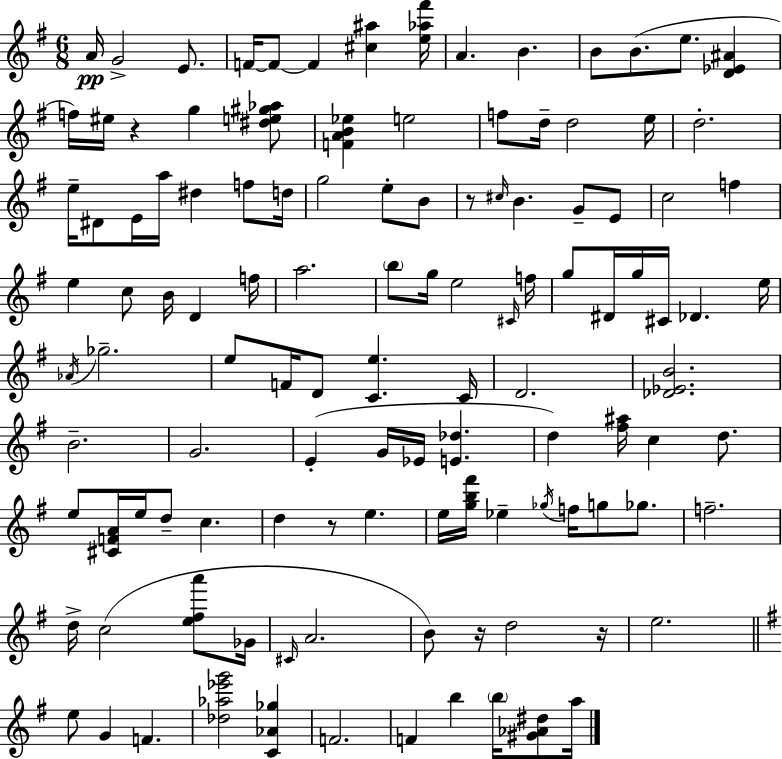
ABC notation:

X:1
T:
M:6/8
L:1/8
K:G
!pp!A/2 !accent!G4 E3/2 | =F/2- =F- =F2 [^c^a]2 [e_a^f']/2 | A3 B3 | B (B3/2 e3/2 [D_E^A]2 |
=f/2) ^e/2 z2 g2 [^d=e^g_a] | [=FAB_e]2 =e4 | =f !tenuto!d/2 d4 e/2 | .d6 |
!tenuto!e/2 ^D E/2 a/2 ^d2 =f =d/2 | g4 .e B | z {^c/2} B3 !tenuto!G E | c4 =f2 |
e2 c B/2 D2 =f/2 | a6 | b g/2 e4 {^C/2} =f/2 | g ^D/2 g/2 ^C/2 _D3 e/2 |
{/_A/2} !tenuto!_g6 | e =F/2 D [Ce]3 C/2 | D6 | [_D_EB]6 |
!tenuto!B6 | G6 | (.E2 G/2 _E/2 [=E_d]3 | d2) [f^a]/2 c2 d3/2 |
e [^C=FA]/2 e/2 !tenuto!d =c3 | d2 z e3 | e/2 [gbf']/2 !tenuto!_e2 {/_g/2} =f/2 =g _g3/2 | !tenuto!=f6 |
!accent!d/2 (c4 [efa'] _G/2 | {^C/2} A6 | B) z/2 d4 z/2 | e6 ||
K:G
e G2 =F3 | [_d_a_e'g']4 [C_A_g]2 | =F6 | =F2 b2 b/2 [^G_A^d] =a/2 |]